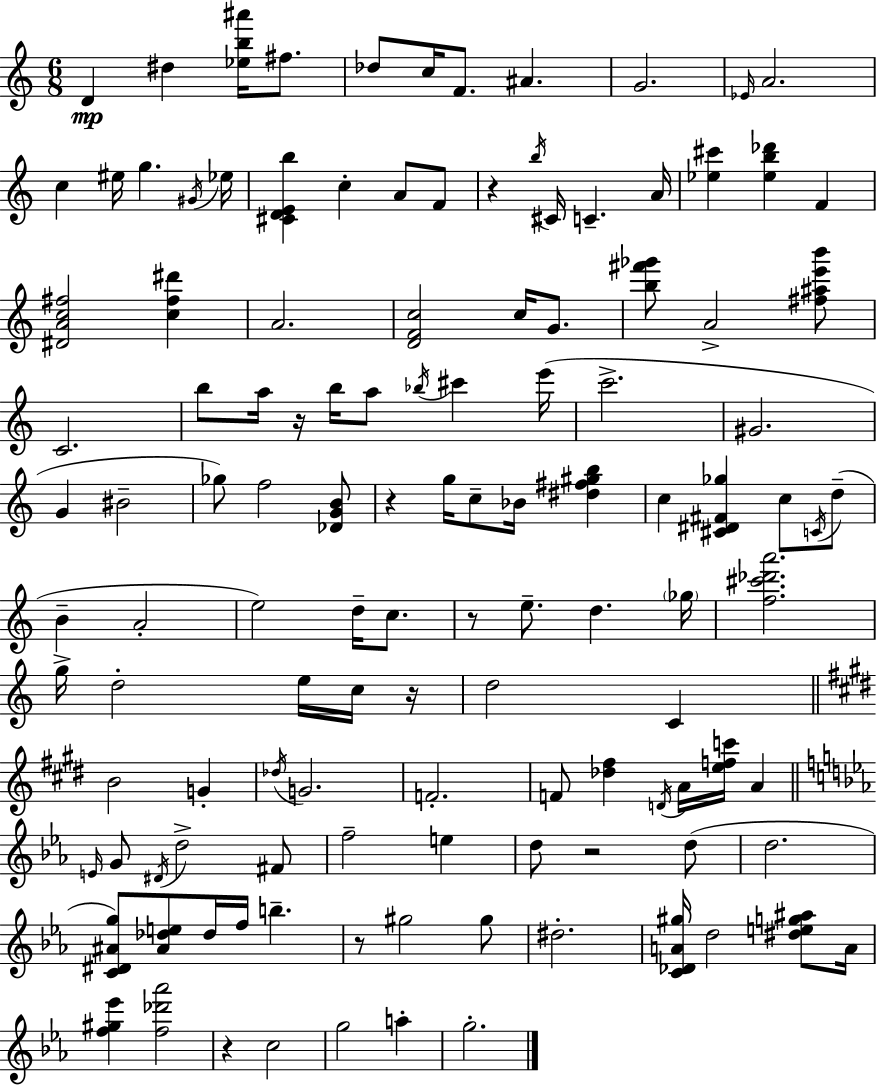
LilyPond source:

{
  \clef treble
  \numericTimeSignature
  \time 6/8
  \key c \major
  d'4\mp dis''4 <ees'' b'' ais'''>16 fis''8. | des''8 c''16 f'8. ais'4. | g'2. | \grace { ees'16 } a'2. | \break c''4 eis''16 g''4. \acciaccatura { gis'16 } ees''16 | <cis' d' e' b''>4 c''4-. a'8 f'8 | r4 \acciaccatura { b''16 } cis'16 c'4.-- a'16 | <ees'' cis'''>4 <ees'' b'' des'''>4 f'4 | \break <dis' a' c'' fis''>2 <c'' fis'' dis'''>4 | a'2. | <d' f' c''>2 c''16 g'8. | <b'' fis''' ges'''>8 a'2-> <fis'' ais'' e''' b'''>8 | \break c'2. | b''8 a''16 r16 b''16 a''8 \acciaccatura { bes''16 } cis'''4 e'''16( | c'''2.-> | gis'2. | \break g'4 bis'2-- | ges''8) f''2 <des' g' b'>8 | r4 g''16 c''8-- bes'16 <dis'' fis'' gis'' b''>4 | c''4 <cis' dis' fis' ges''>4 c''8 \acciaccatura { c'16 } d''8--( | \break b'4-- a'2-. | e''2) d''16-- c''8. | r8 e''8.-- d''4. \parenthesize ges''16 | <f'' cis''' des''' a'''>2. | \break g''16-> d''2-. e''16 c''16 r16 | d''2 c'4 | \bar "||" \break \key e \major b'2 g'4-. | \acciaccatura { des''16 } g'2. | f'2.-. | f'8 <des'' fis''>4 \acciaccatura { d'16 } a'16 <e'' f'' c'''>16 a'4 | \break \bar "||" \break \key c \minor \grace { e'16 } g'8 \acciaccatura { dis'16 } d''2-> fis'8 | f''2-- e''4 | d''8 r2 d''8( | d''2. | \break <c' dis' ais' g''>8) <ais' des'' e''>8 des''16 f''16 b''4.-- | r8 gis''2 gis''8 | dis''2.-. | <c' des' a' gis''>16 d''2 <dis'' e'' g'' ais''>8 a'16 | \break <f'' gis'' ees'''>4 <f'' des''' aes'''>2 | r4 c''2 | g''2 a''4-. | g''2.-. | \break \bar "|."
}